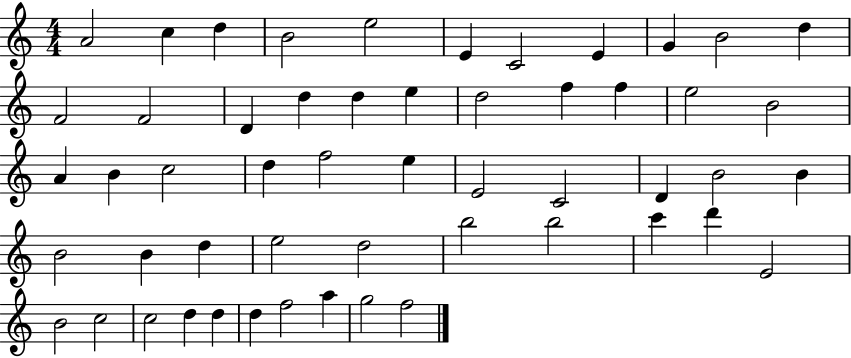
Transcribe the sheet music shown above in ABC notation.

X:1
T:
M:4/4
L:1/8
K:C
A4 c2 d2 | B4 e4 | E2 C4 E2 | G2 B4 d2 |
F4 F4 | D2 d2 d2 e2 | d4 f2 f2 | e4 B4 |
A2 B2 c4 | d2 f4 e2 | E4 C4 | D2 B4 B2 |
B4 B2 d2 | e4 d4 | b4 b4 | c'2 d'2 E4 |
B4 c4 | c4 d2 d2 | d2 f4 a2 | g4 f4 |]